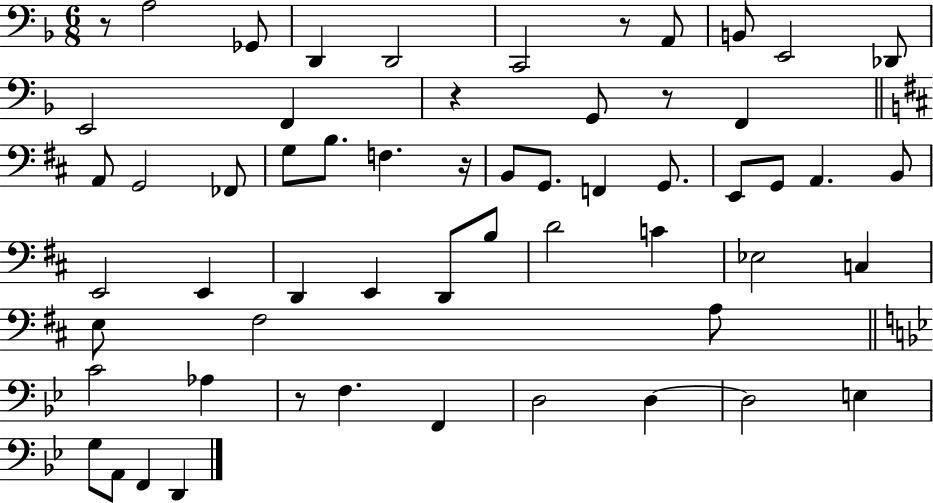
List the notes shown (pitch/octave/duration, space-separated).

R/e A3/h Gb2/e D2/q D2/h C2/h R/e A2/e B2/e E2/h Db2/e E2/h F2/q R/q G2/e R/e F2/q A2/e G2/h Fb2/e G3/e B3/e. F3/q. R/s B2/e G2/e. F2/q G2/e. E2/e G2/e A2/q. B2/e E2/h E2/q D2/q E2/q D2/e B3/e D4/h C4/q Eb3/h C3/q E3/e F#3/h A3/e C4/h Ab3/q R/e F3/q. F2/q D3/h D3/q D3/h E3/q G3/e A2/e F2/q D2/q